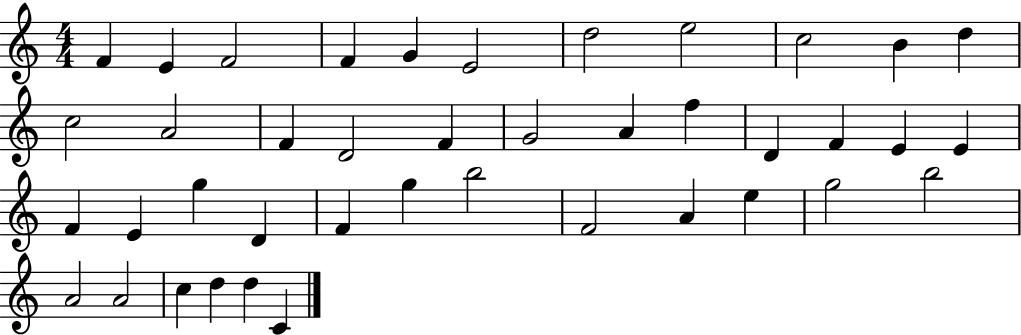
X:1
T:
M:4/4
L:1/8
K:C
F2 E2 F4 | F2 G2 E4 | d4 e4 | c4 B2 d2 |
c4 A4 | F2 D4 F2 | G4 A2 f2 | D2 F2 E2 E2 |
F2 E2 g2 D2 | F2 g2 b4 | F4 A2 e2 | g4 b4 |
A4 A4 | c2 d2 d2 C2 |]